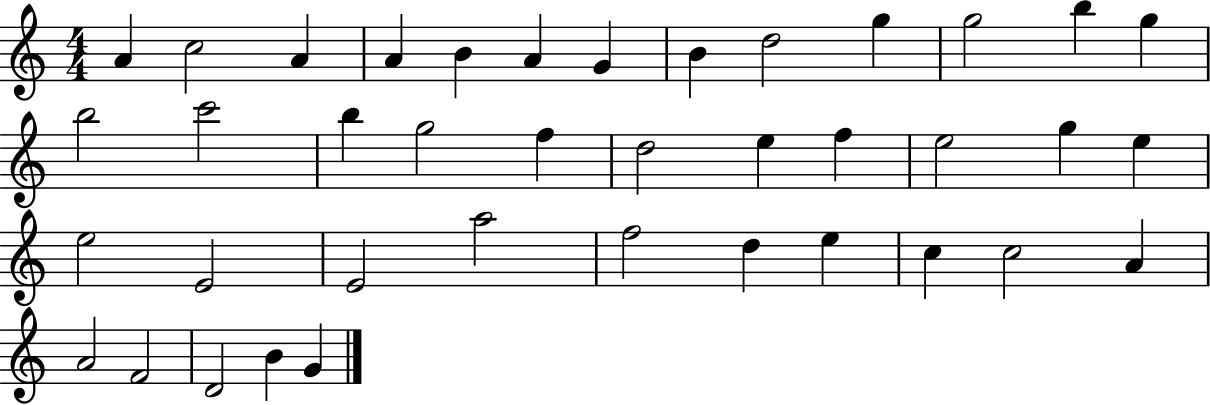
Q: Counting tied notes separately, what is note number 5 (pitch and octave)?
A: B4